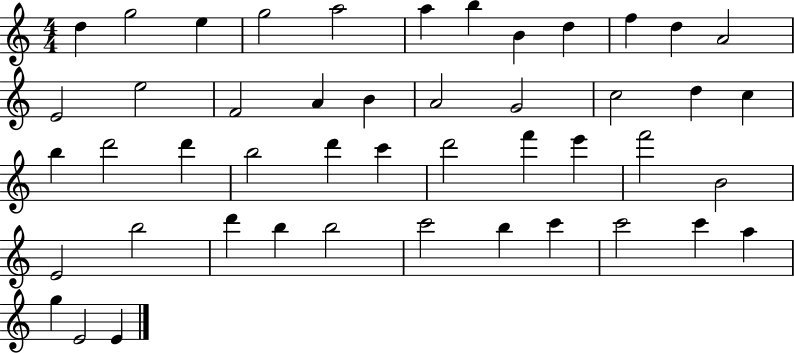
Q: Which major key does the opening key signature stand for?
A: C major